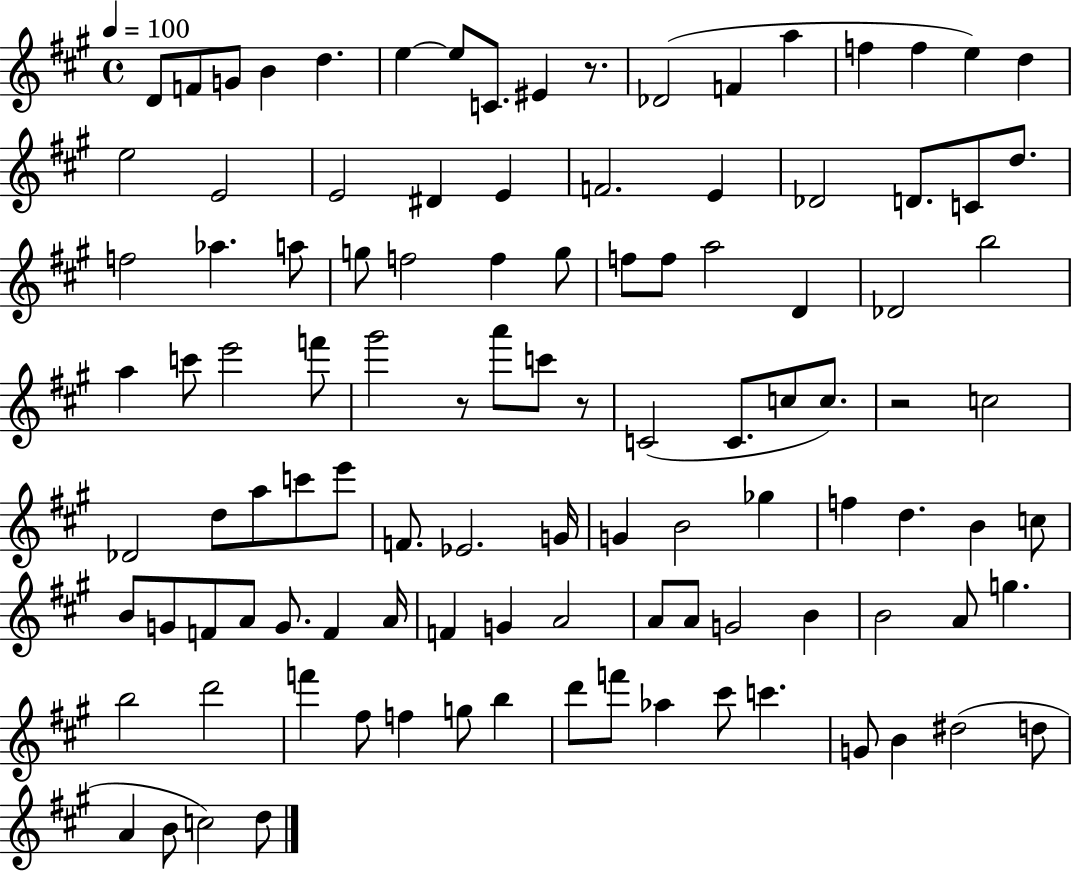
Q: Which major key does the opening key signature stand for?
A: A major